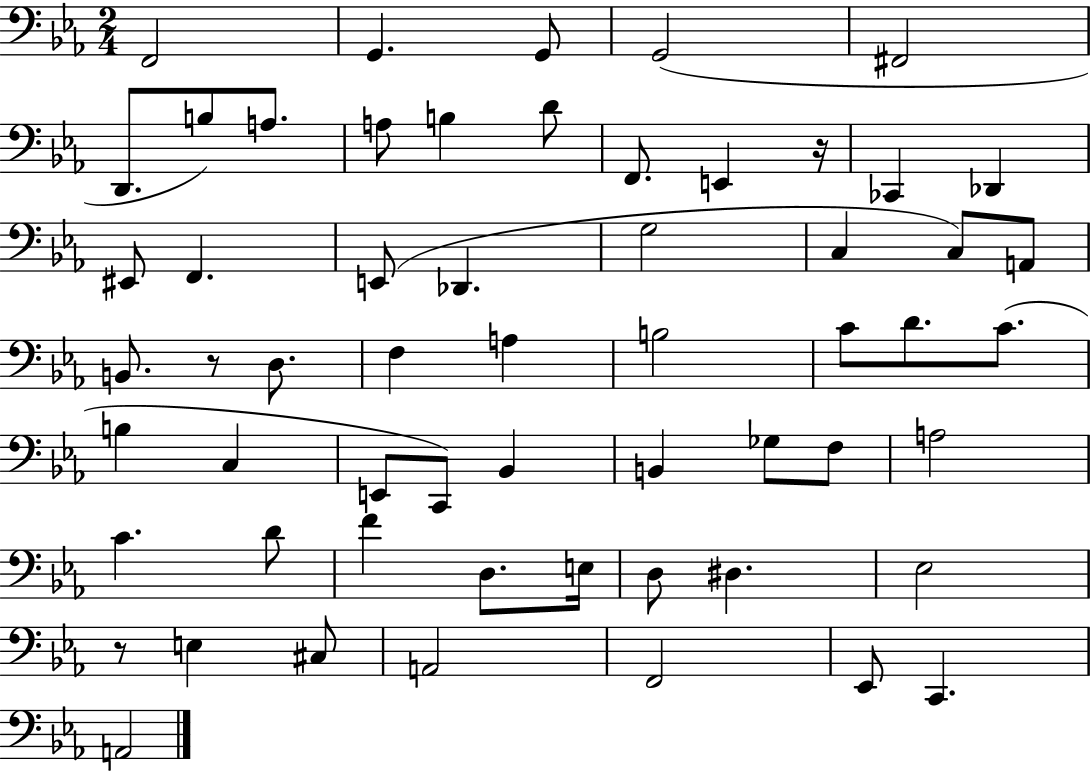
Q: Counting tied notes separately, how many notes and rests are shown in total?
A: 58